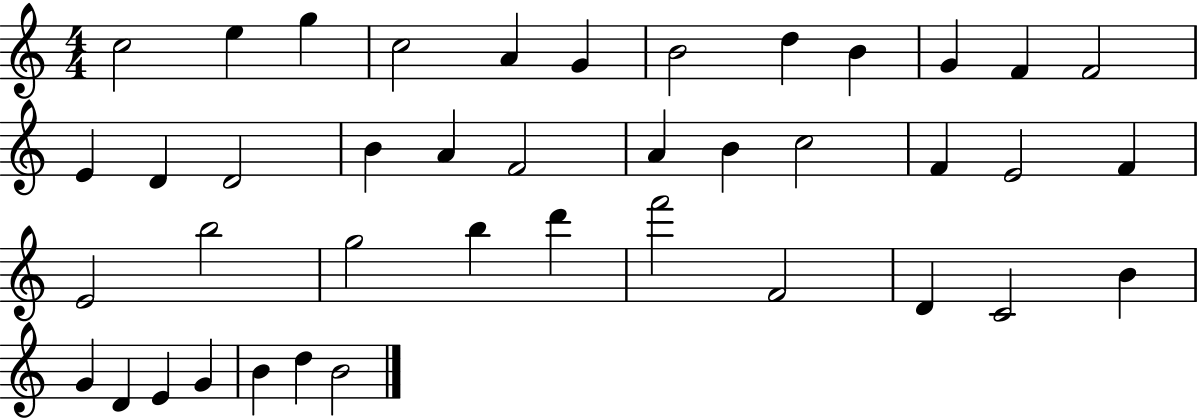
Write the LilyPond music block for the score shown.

{
  \clef treble
  \numericTimeSignature
  \time 4/4
  \key c \major
  c''2 e''4 g''4 | c''2 a'4 g'4 | b'2 d''4 b'4 | g'4 f'4 f'2 | \break e'4 d'4 d'2 | b'4 a'4 f'2 | a'4 b'4 c''2 | f'4 e'2 f'4 | \break e'2 b''2 | g''2 b''4 d'''4 | f'''2 f'2 | d'4 c'2 b'4 | \break g'4 d'4 e'4 g'4 | b'4 d''4 b'2 | \bar "|."
}